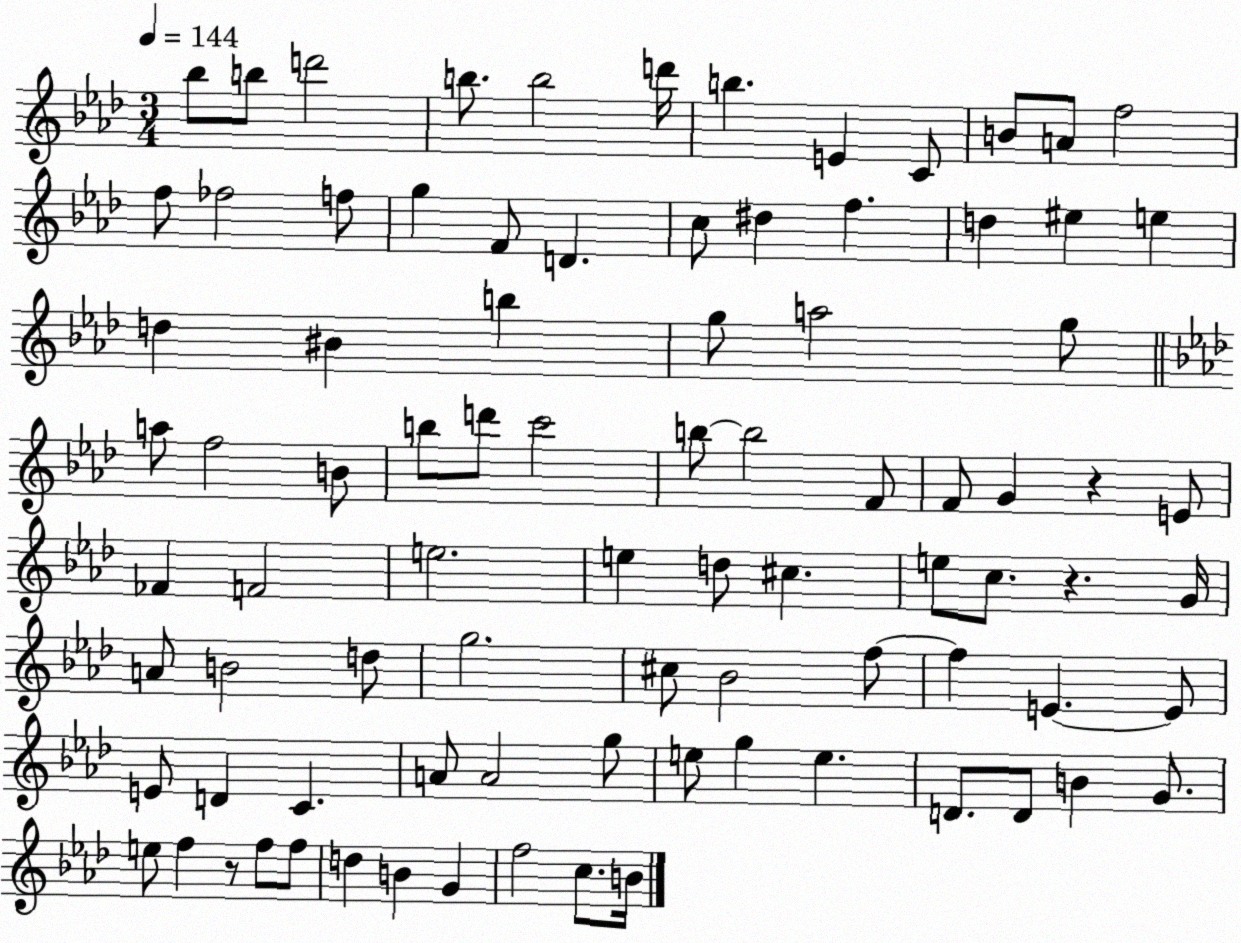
X:1
T:
M:3/4
L:1/8
Q:1/4=144
K:Ab
b =b =d'4 | =b3/2 =b4 =d'/2 | =b3 =E2 C | =B =A f4 |
f _f4 =f | g2 F =D3 | c ^d2 f3 | =d2 ^e2 =e2 |
=d2 ^B2 =b2 | g =a4 g ||
K:Ab
=a f4 =B | =b =d' c'4 | =b- =b4 F | F G2 z2 =E |
_F2 =F4 | =e6 | =e2 =d ^c3 | =e c3/2 z3 G/2 |
=A =B4 =d | g6 | ^c B4 f- | f2 =E3- =E |
=E =D2 C3 | =A =A4 g | =e g2 =e3 | =D3/2 =D =B2 G3/2 |
=e f2 z f f | =d2 =B2 G2 | f4 c3/2 =B/2 |]